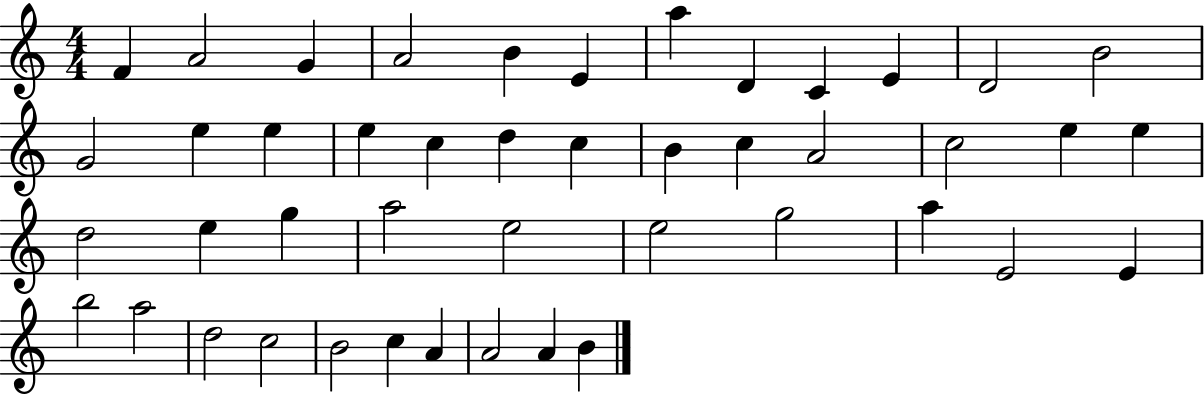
{
  \clef treble
  \numericTimeSignature
  \time 4/4
  \key c \major
  f'4 a'2 g'4 | a'2 b'4 e'4 | a''4 d'4 c'4 e'4 | d'2 b'2 | \break g'2 e''4 e''4 | e''4 c''4 d''4 c''4 | b'4 c''4 a'2 | c''2 e''4 e''4 | \break d''2 e''4 g''4 | a''2 e''2 | e''2 g''2 | a''4 e'2 e'4 | \break b''2 a''2 | d''2 c''2 | b'2 c''4 a'4 | a'2 a'4 b'4 | \break \bar "|."
}